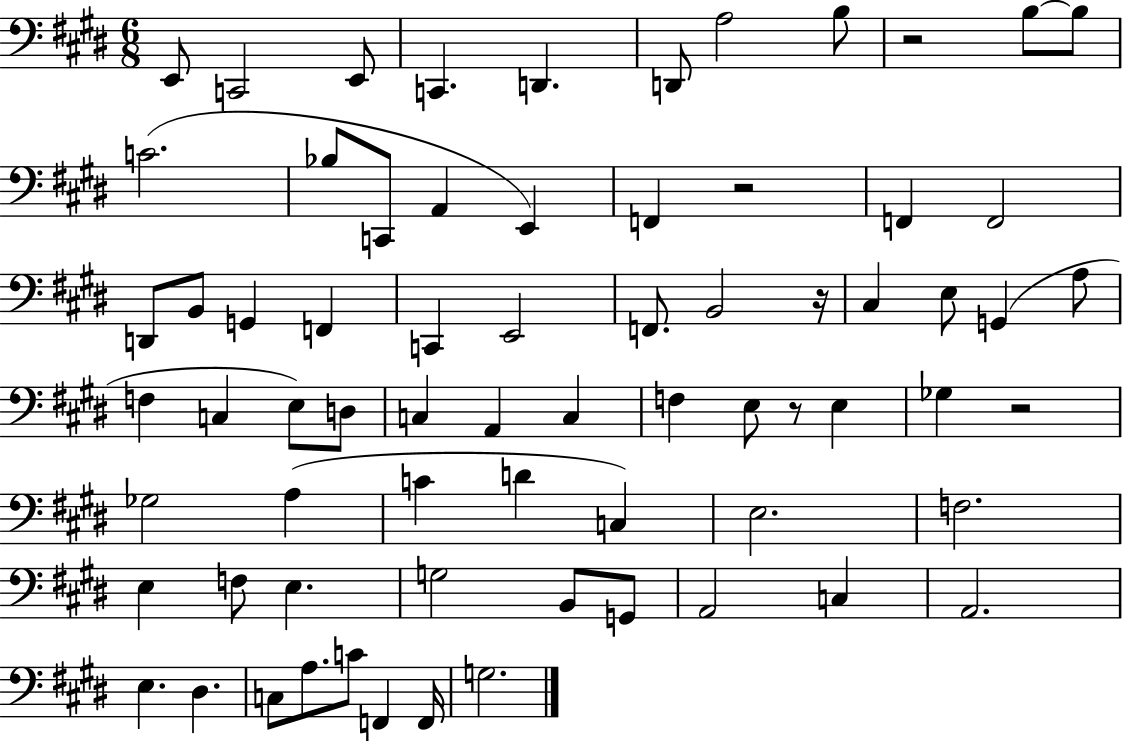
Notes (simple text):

E2/e C2/h E2/e C2/q. D2/q. D2/e A3/h B3/e R/h B3/e B3/e C4/h. Bb3/e C2/e A2/q E2/q F2/q R/h F2/q F2/h D2/e B2/e G2/q F2/q C2/q E2/h F2/e. B2/h R/s C#3/q E3/e G2/q A3/e F3/q C3/q E3/e D3/e C3/q A2/q C3/q F3/q E3/e R/e E3/q Gb3/q R/h Gb3/h A3/q C4/q D4/q C3/q E3/h. F3/h. E3/q F3/e E3/q. G3/h B2/e G2/e A2/h C3/q A2/h. E3/q. D#3/q. C3/e A3/e. C4/e F2/q F2/s G3/h.